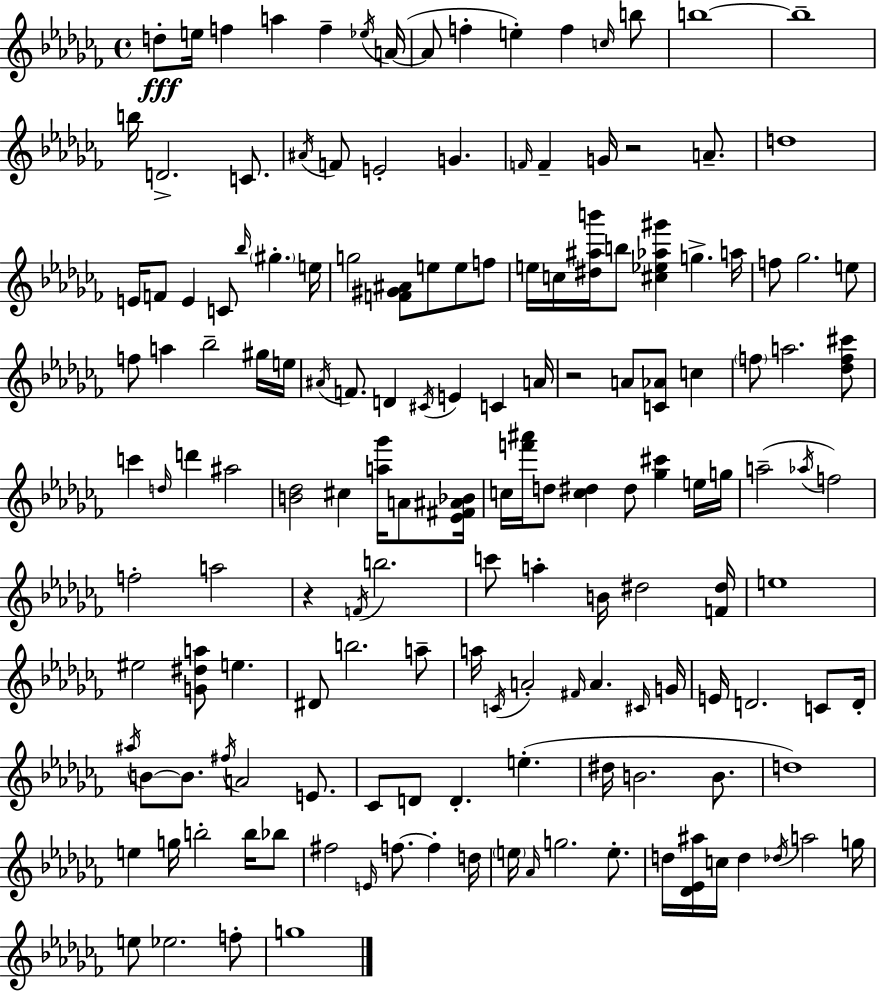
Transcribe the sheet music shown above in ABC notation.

X:1
T:
M:C
L:1/8
K:Abm
!fff!.=d =e/2 =f2 =a2 !tenuto!=f2 {/_e/2} (=A/2- | =A .=f2 .=e2) =f2 {=c/2} =b | =b8- | !tenuto!=b8 |
=b/2 !accent!=D6 =C3/2 | {/^A/2} =F .=E4 =G3 | {=F/2} !tenuto!=F2 =G/2 z4 !tenuto!=A3/2 | =d8 |
=E/2 =F =E2 =C {b/2} .^g3 =e/2 | =g4 [=F^G^A] =e =e =f | =e/2 =c/2 [^d^a=b']/2 =b [^c_e_a^g']2 !accent!=g3 =a/2 | =f g6 =e |
=f =a2 !tenuto!b4 ^g/2 =e/2 | {/^A/2} =F3/2 =D2 {/^C/2} =E2 =C2 =A/2 | z4 =A [=C_A] =c2 | =f =a6 [d=f^c'] |
=c'2 {=d/2} =d'2 ^a4 | [=Bd]4 ^c2 [=ag']/2 =A [E^F^A_B]/2 | =c/2 [=f'^a']/2 =d [=c^d]2 ^d [g^c']2 =e/2 =g/2 | (!tenuto!=a4 {/_a/2} =f4) |
.=f4 =a4 | z2 {/=F/2} =b6 | =c' .=a2 =B/2 ^d4 [=F^d]/2 | =e8 |
^e4 [=G^d=a] =e3 | ^D =b6 !tenuto!=a | =a/2 {/=C/2} .=A4 {^F/2} =A3 {^C/2} =G/2 | =E/2 =D6 =C .=D/2 |
{/^a/2} =B- =B3/2 {/^f/2} =A4 =E3/2 | C =D .=D3 (.=e3 | ^d/2 =B6 =B3/2 | =d8) |
=e2 =g/2 .=b4 =b/2 _b | ^f4 {=E/2} =f3/2- .=f2 =d/2 | =e/2 {A/2} =g6 .=e3/2 | =d/2 [_DE^a]/2 =c/2 =d2 {/_d/2} =a4 =g/2 |
=e _e6 .=f | =g8 |]